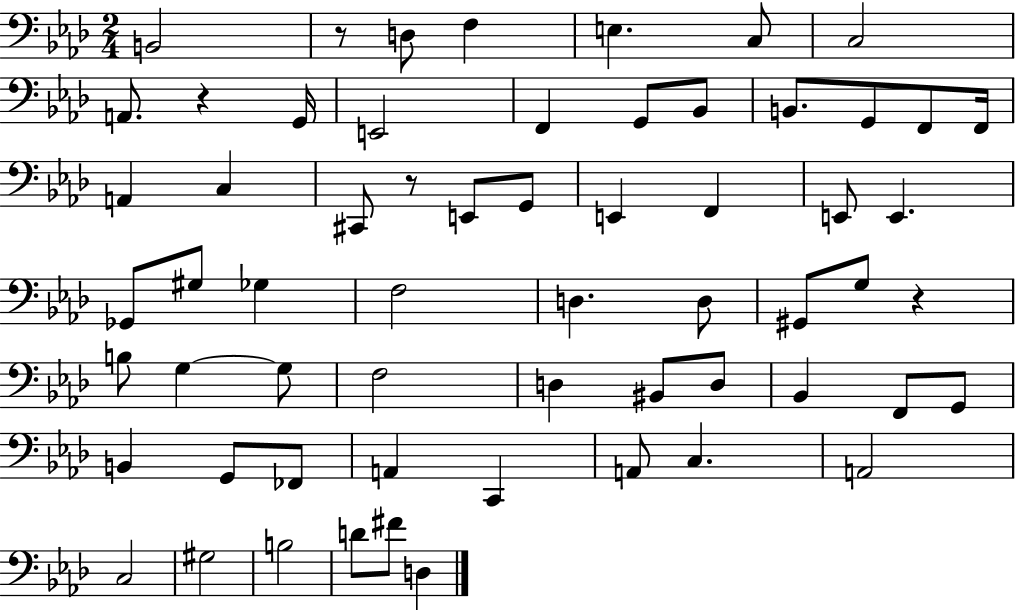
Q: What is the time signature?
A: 2/4